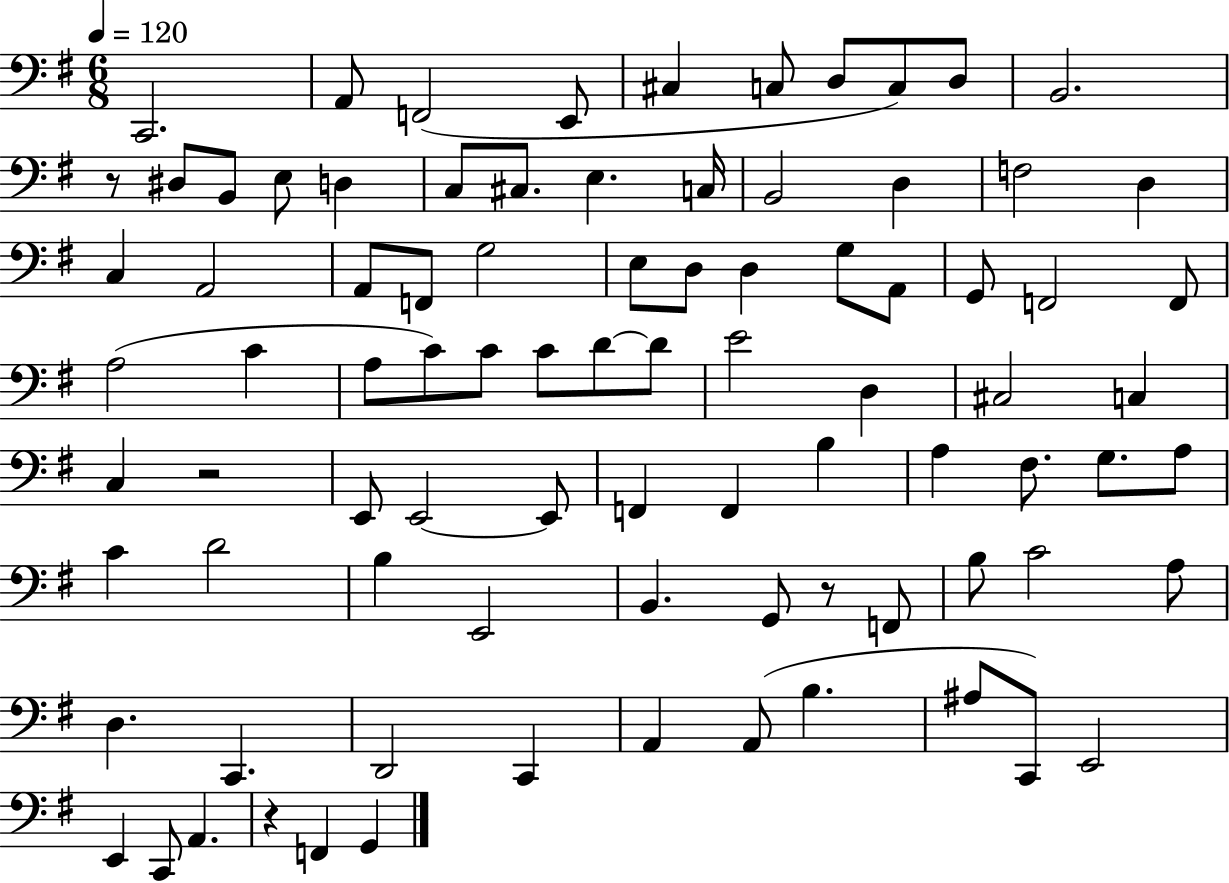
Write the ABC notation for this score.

X:1
T:
M:6/8
L:1/8
Q:1/4=120
K:G clef=bass
C,,6 | A,, (=F,,4 E,, | ^C,2 =C, D, =C,) D, | B,,6 |
z ^D, B,, E, =D,2 | C, ^C,3/2 E,3 =C,/2 | B,,4 D,2 | =F,4 D,2 |
C,2 A,,4 | A,, =F,, G,4 | E, D, D,2 G, A,, | G,, =F,,4 =F,, |
(A,4 C2 | A, C) C C D- D | E4 D,2 | ^C,4 =C,2 |
C,2 z4 | E,, E,,4- E,, | =F,,2 =F,,2 B,2 | A,2 F,3/2 G,3/2 A, |
C2 D4 | B,2 E,,4 | B,,3 G,, z =F,, | B, C4 A, |
D,3 C,,3 | D,,4 C,,2 | A,,2 (A,, B,3 | ^A, C,,) E,,4 |
E,,2 C,, A,,3 | z2 =F,,2 G,,2 |]